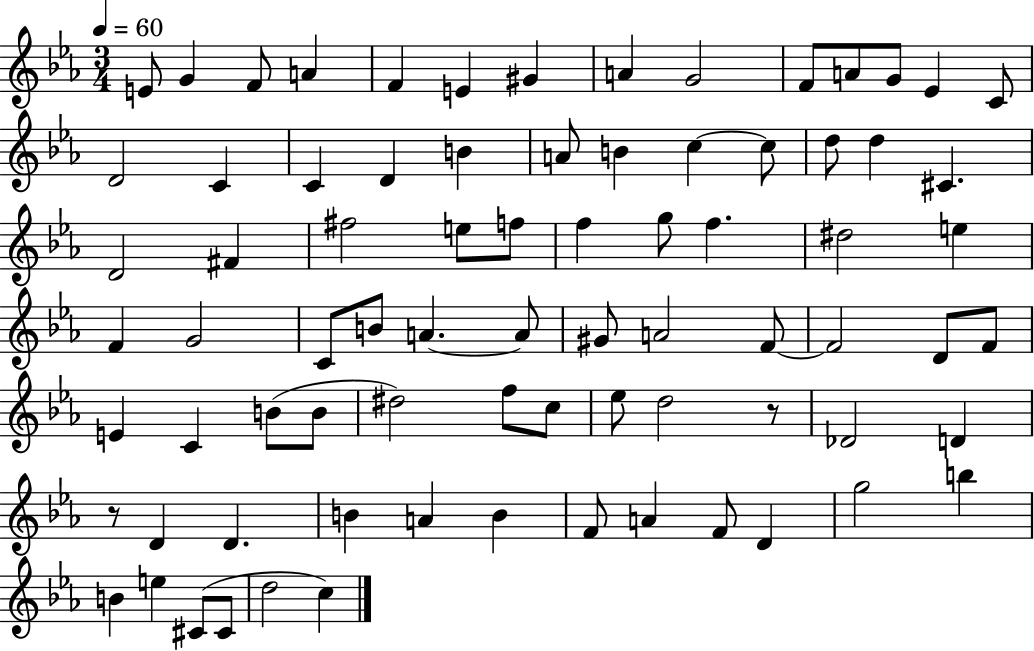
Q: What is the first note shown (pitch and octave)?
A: E4